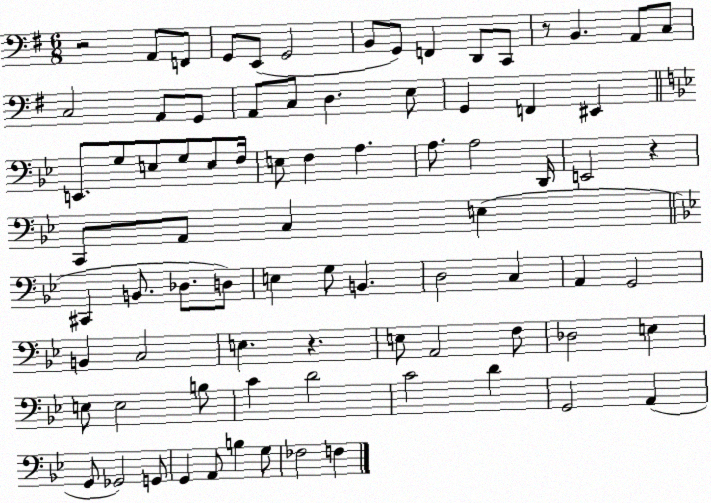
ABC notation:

X:1
T:
M:6/8
L:1/8
K:G clef=bass
z4 A,, =F,, | G,, (E,, G,,4 | B,, G,,) =F,,2 D,, C,, | z B,,3 A,, C, |
C,4 A,, G,, | A,, C, D,3 E, | G,,2 =F,,2 ^E,,2 ||
K:Gm clef=bass
=E,,3/2 G, =E, G, =E, F,/2 | =E, F,2 A,3 | A,3/2 A,4 D,,/2 | =E,,4 z2 |
C,, A,, C,2 (=E,2 ||
K:Bb clef=bass
^C,,2 =B,,3/2 _D,3/2 =D,) | =E,2 G, =B,,3 | D,4 C,2 | A,,2 G,,4 |
=B,,2 C,4 | =E,3 z3 | =E, A,,4 F, | _D,4 =E,2 |
=E, =E,4 =B, | C2 D4 | C4 D2 | G,,4 (A,,2 |
G,, _G,,4) =G,, | G,,2 A,, =B,2 G, | _F,4 =F,2 |]